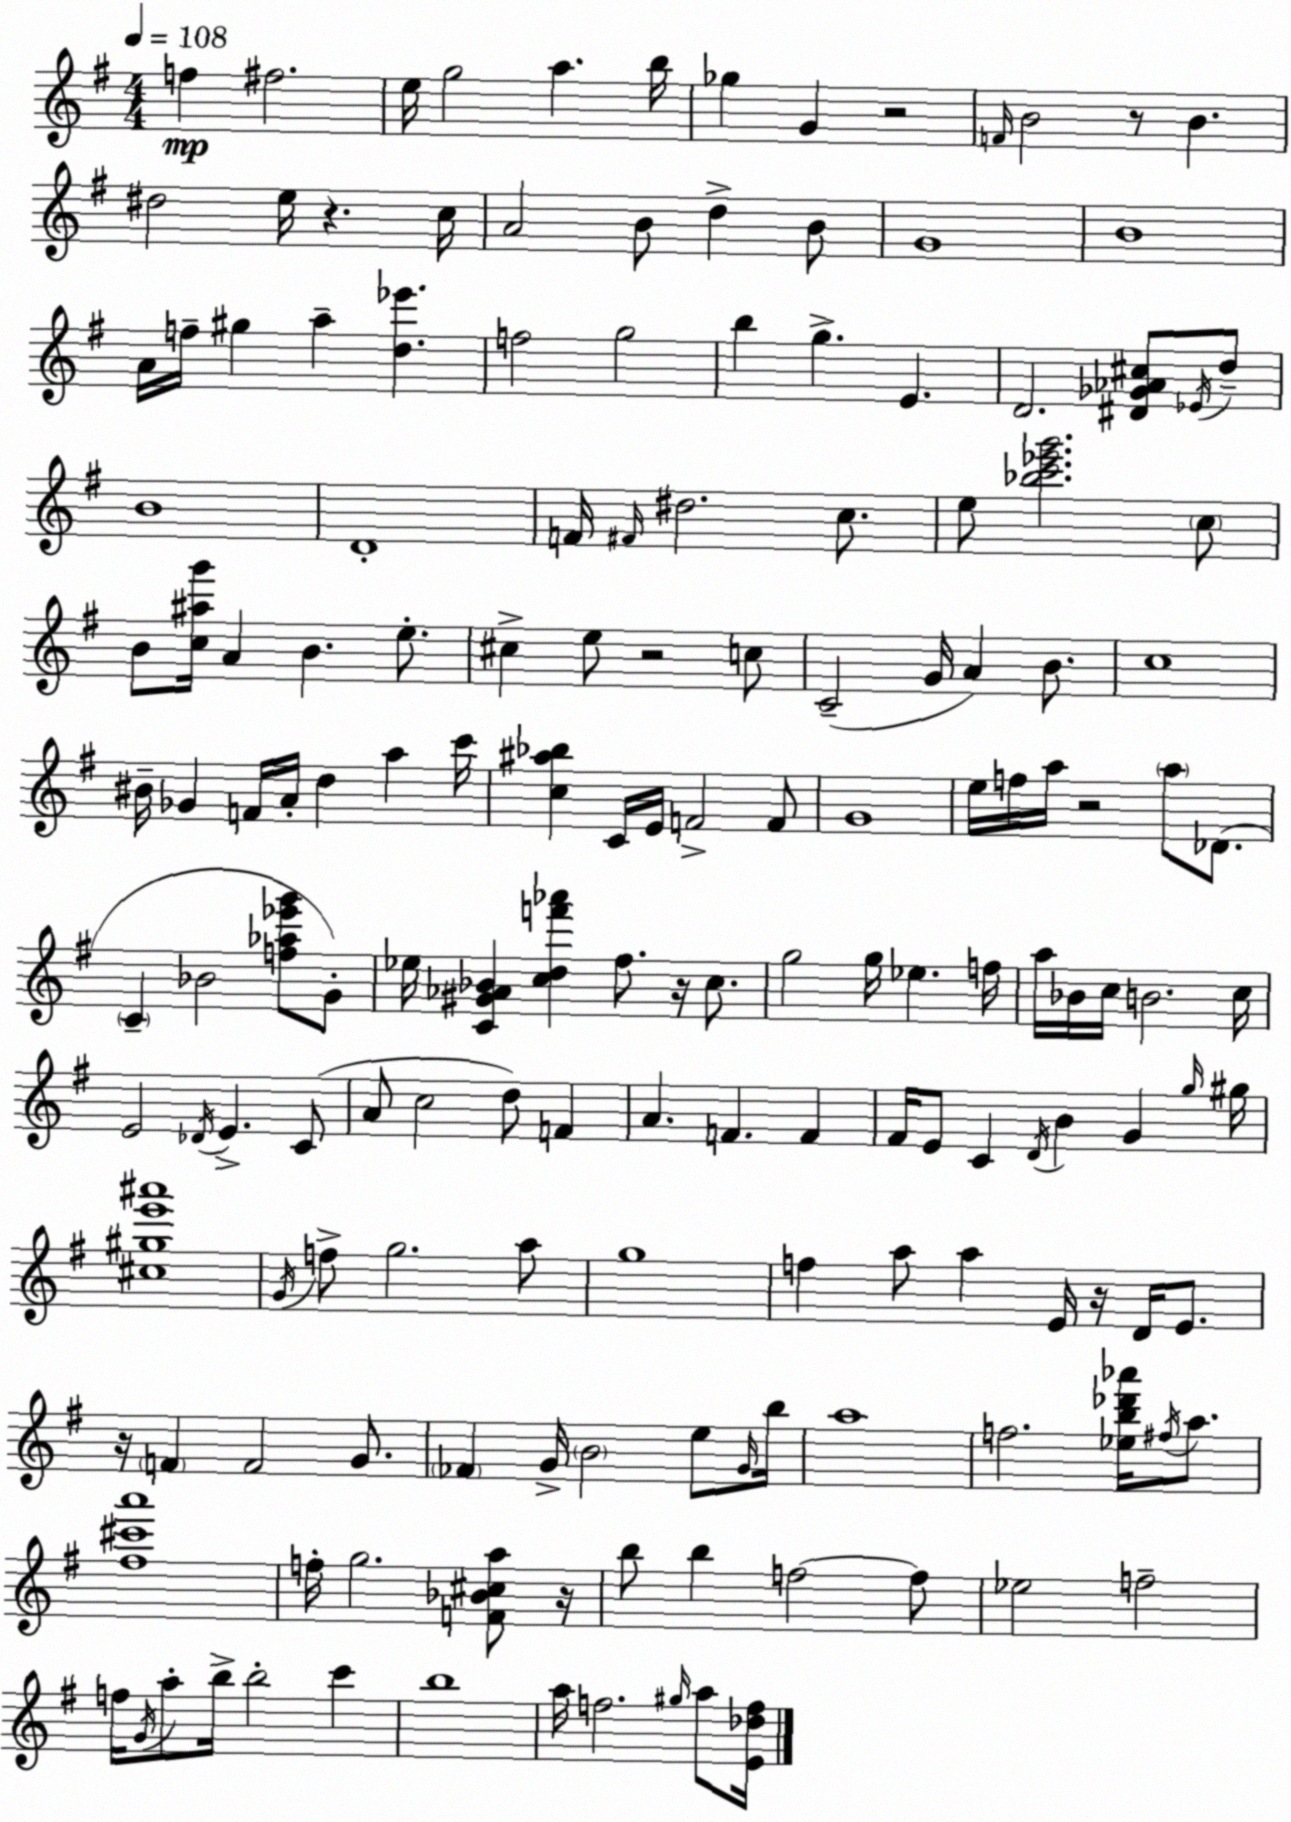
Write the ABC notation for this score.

X:1
T:
M:4/4
L:1/8
Q:1/4=108
K:Em
!mp!=f2 ^f6 | e/2 g4 a3 b/2 | _g2 =G2 z4 | {=F/2} B4 z B3 |
^d4 e/2 z3 c/2 | A4 B !accent!d2 B | G8 | B8 |
A/2 !tenuto!=f/2 ^g2 !tenuto!a2 [d_e']3 | =f4 g4 | b2 !accent!g3 E3 | D6 [^D_G_A^c] {/_E/2} !tenuto!=d |
B8 | .D8 | =F/2 {^F/2} ^d6 c3/2 | e [_bc'_e'g']6 c |
B [c^ag']/2 =A2 B3 .e3/2 | !accent!^c2 e z4 =c | (!tenuto!C4 G/2 A2) B3/2 | c8 |
!tenuto!^B/2 _G2 =F/2 .A/2 d2 a2 c'/2 | [c^a_b]2 C/2 E/2 !accent!=F4 =F | G8 | e/2 =f/2 a/2 z4 a (_D3/2 |
!tenuto!C2 _B4 [=f_a_e'g'] .G) | _e/2 [C^G_A_B]2 [cd=f'_a']2 ^f3/2 z/2 c3/2 | g4 g/2 _e3 =f/2 | a/2 _B/2 c/2 =B6 c/2 |
E4 {/_D/2} !accent!E3 (C | A c4 d) =F2 | A3 =F3 =F2 | F/2 E C2 {/D/2} B2 G2 {g/2} ^g/2 |
[^c^ge'^a']8 | {/G/2} !accent!=f g6 a | g8 | =f2 a a2 E/2 z/2 D/2 E3/2 |
z/2 =F2 =F4 G3/2 | _F2 !accent!G/2 B4 e {G/2} b/2 | a8 | =f6 [_eb_d'_a']/2 {/^f/2} =a3/2 |
[f^c'a']8 | .=f/2 g6 [=F_B^ca] z/2 | b b2 =f4- =f | _e4 !tenuto!=f4 |
=f/2 {/G/2} .a !accent!b/2 .b4 c'2 | b8 | a/2 =f6 {^g/2} a [E_d=f]/2 |]